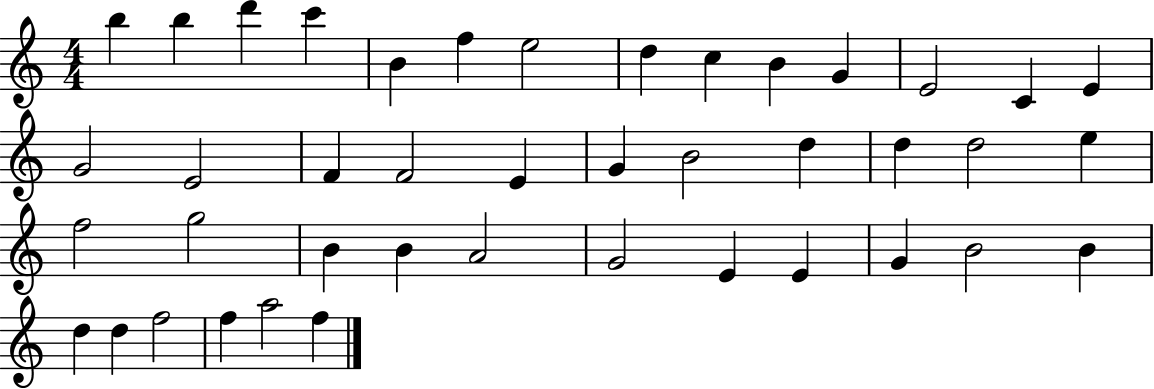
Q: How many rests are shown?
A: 0